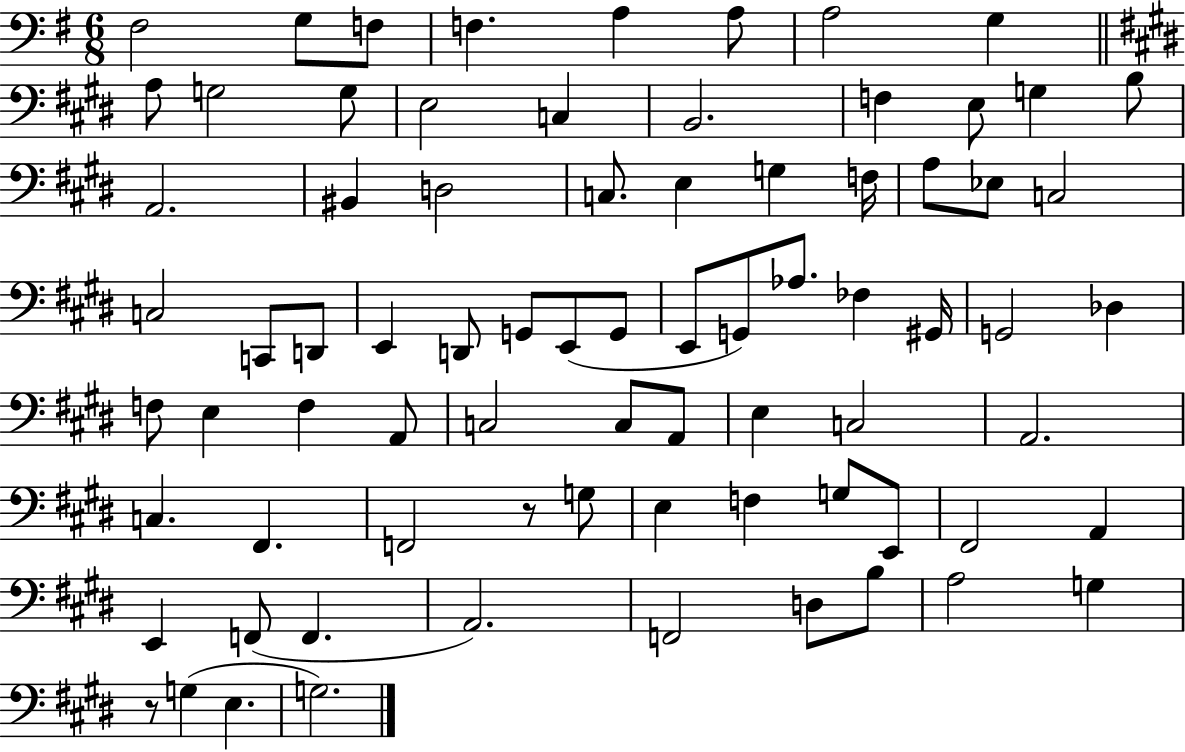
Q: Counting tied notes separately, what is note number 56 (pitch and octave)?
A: F2